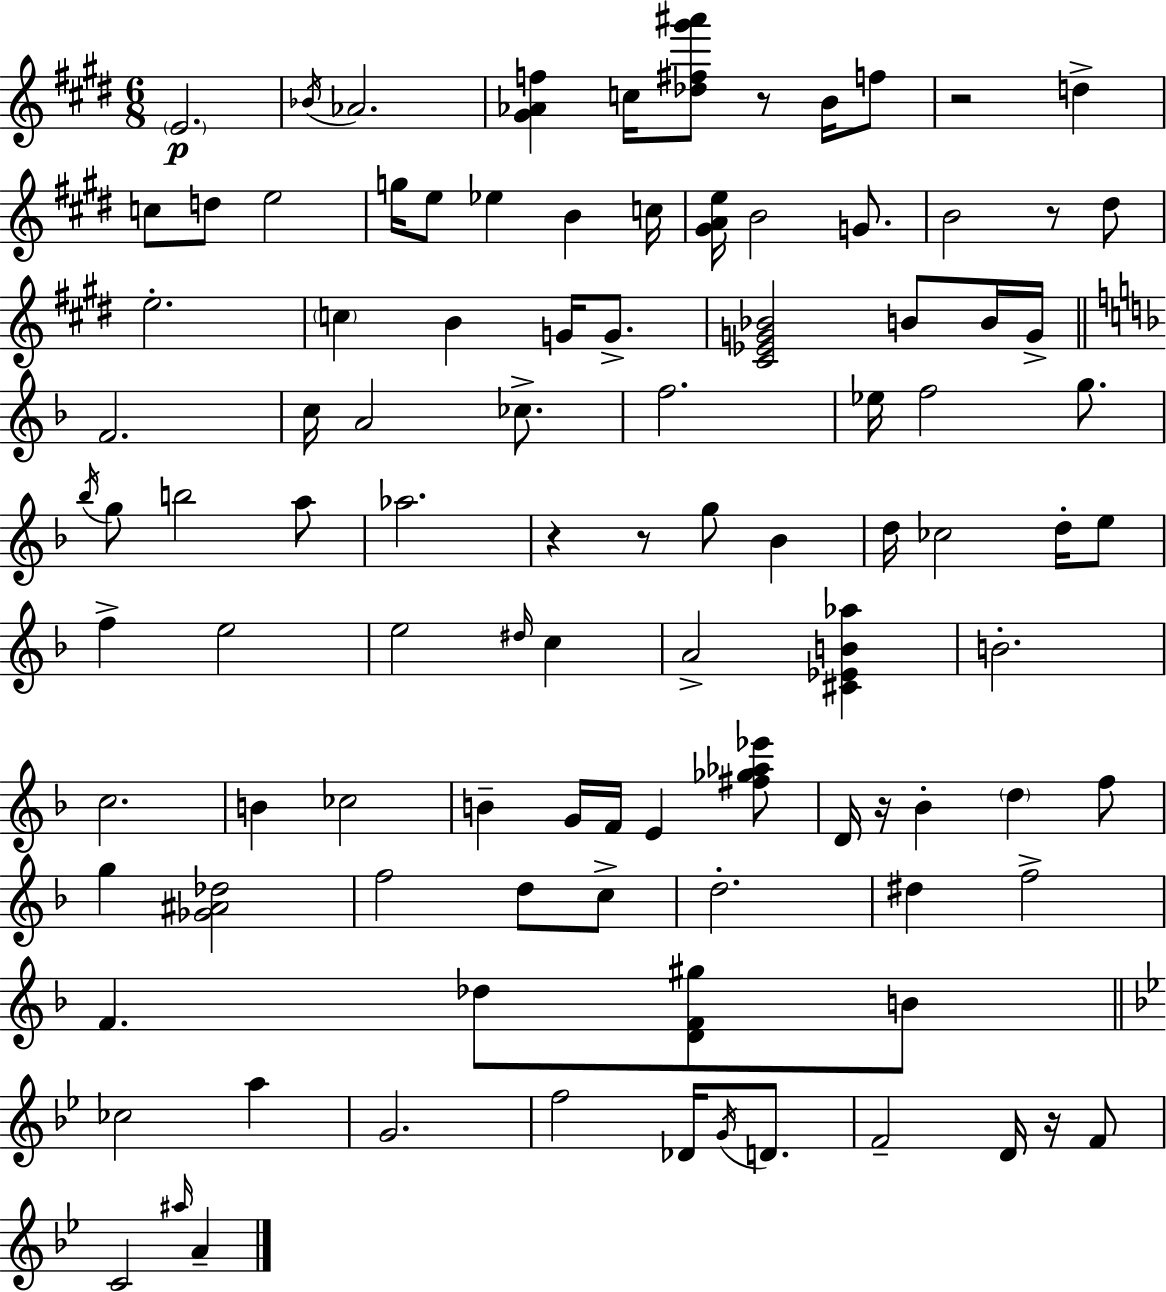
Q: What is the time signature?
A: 6/8